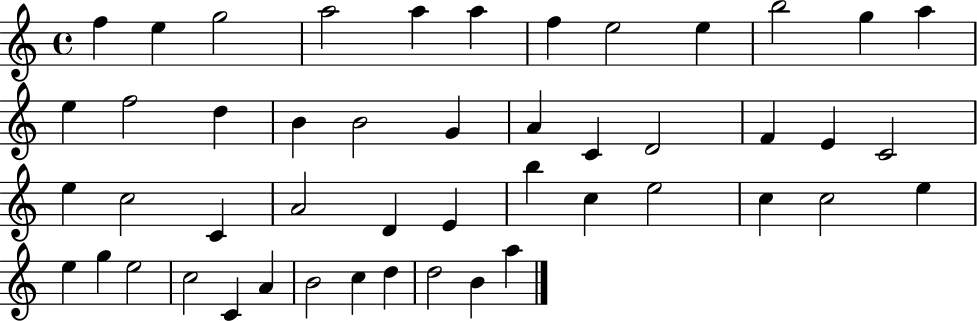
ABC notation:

X:1
T:
M:C
L:1/8
K:C
f2 e2 g4 | a4 a2 a2 | f2 e4 e2 | b4 g2 a2 |
e2 f4 d2 | B2 B4 G2 | A2 C2 D4 | F2 E2 C4 |
e2 c4 C2 | A4 D2 E2 | b2 c2 e4 | c2 c4 e2 |
e2 g2 e4 | c4 C2 A2 | B4 c2 d2 | d4 B2 a2 |]